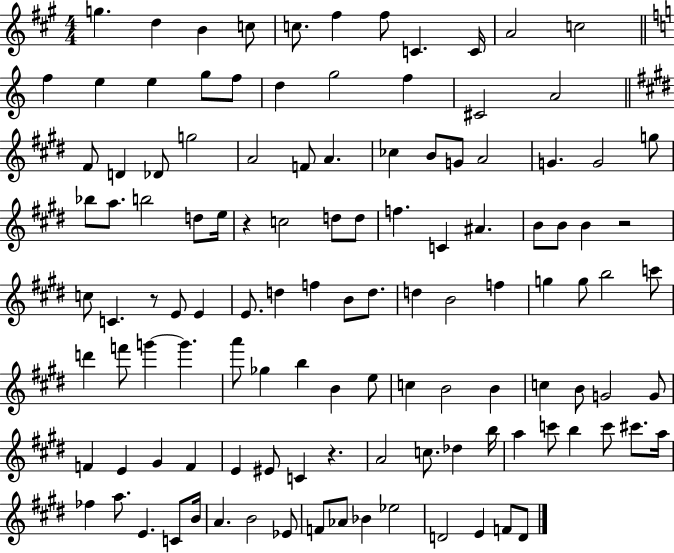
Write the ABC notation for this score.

X:1
T:
M:4/4
L:1/8
K:A
=g3 d2 B2 =c | =c3/2 f2 f =C3 =C/2 | A4 =c4 ||
K:C
f2 e2 e2 g f | d2 g4 f2 | ^C4 A4 ||
K:E
F =D2 _D =g4 | A4 =F A3 | _c2 B =G A4 | =G3 =G4 =g |
_b a3/2 =b4 =d e/2 | z2 =c4 =d =d | =f3 =C2 ^A3 | B B B2 z4 |
=c =C3 z E E2 | E3/2 =d2 =f2 B =d3/2 | =d2 B4 =f2 | =g2 =g b4 =c' |
=d'2 =f' =g'2- =g'3 | a' _g2 b2 B2 e | =c2 B4 B2 | =c2 B =G4 =G |
=F2 E2 G2 =F2 | E2 ^E =C2 z3 | A4 =c3/2 _d2 b/2 | a2 =c' b2 =c' ^c'3/2 a/2 |
_f2 a3/2 E3 =C B/2 | A3 B4 _E | =F _A _B2 _e4 | =D4 E2 =F =D |]